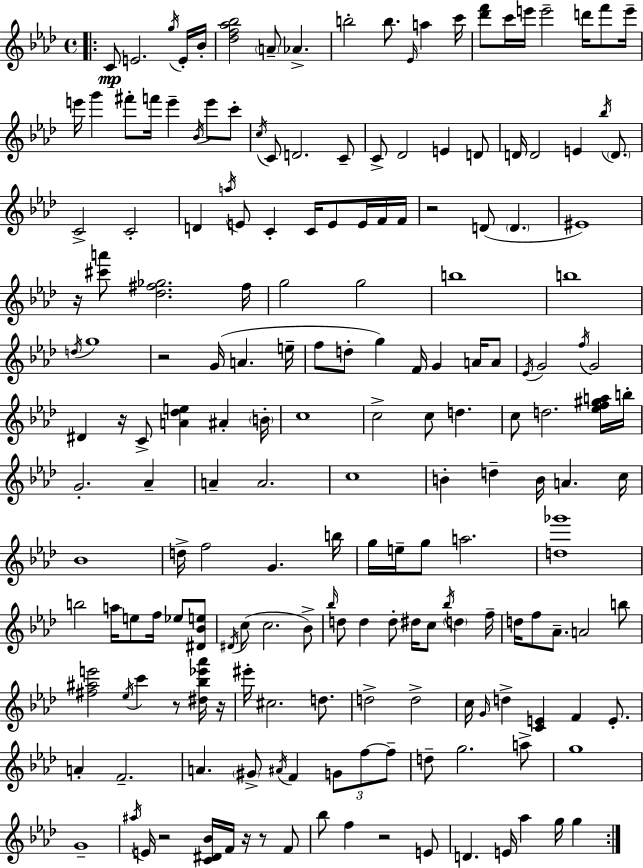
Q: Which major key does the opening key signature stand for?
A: Ab major